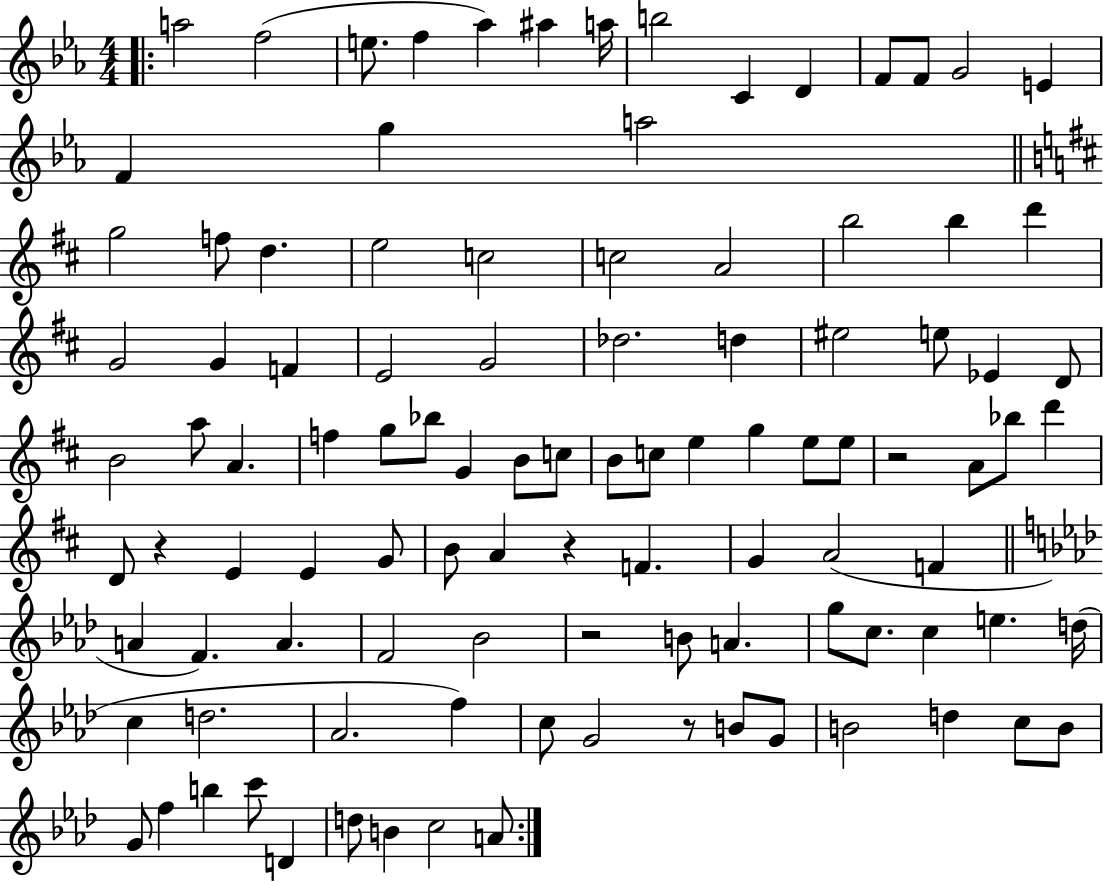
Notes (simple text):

A5/h F5/h E5/e. F5/q Ab5/q A#5/q A5/s B5/h C4/q D4/q F4/e F4/e G4/h E4/q F4/q G5/q A5/h G5/h F5/e D5/q. E5/h C5/h C5/h A4/h B5/h B5/q D6/q G4/h G4/q F4/q E4/h G4/h Db5/h. D5/q E#5/h E5/e Eb4/q D4/e B4/h A5/e A4/q. F5/q G5/e Bb5/e G4/q B4/e C5/e B4/e C5/e E5/q G5/q E5/e E5/e R/h A4/e Bb5/e D6/q D4/e R/q E4/q E4/q G4/e B4/e A4/q R/q F4/q. G4/q A4/h F4/q A4/q F4/q. A4/q. F4/h Bb4/h R/h B4/e A4/q. G5/e C5/e. C5/q E5/q. D5/s C5/q D5/h. Ab4/h. F5/q C5/e G4/h R/e B4/e G4/e B4/h D5/q C5/e B4/e G4/e F5/q B5/q C6/e D4/q D5/e B4/q C5/h A4/e